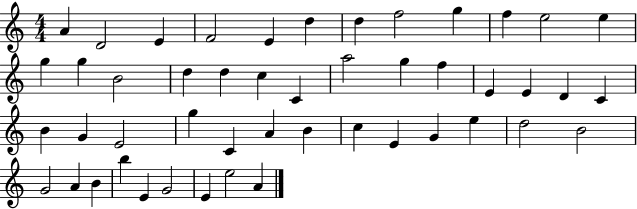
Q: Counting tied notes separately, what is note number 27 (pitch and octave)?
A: B4